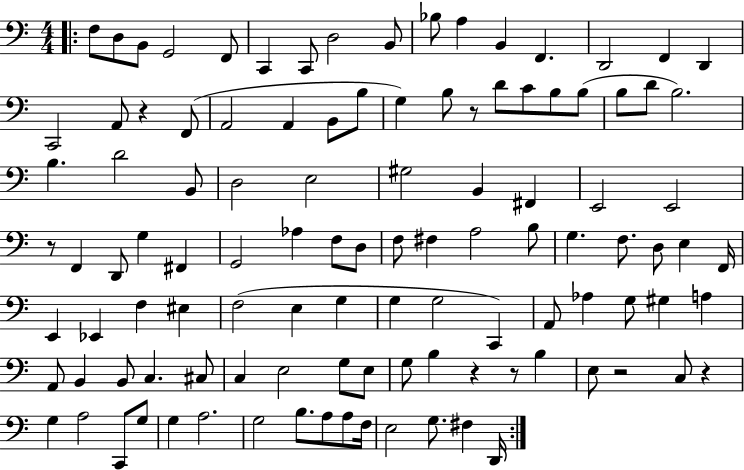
{
  \clef bass
  \numericTimeSignature
  \time 4/4
  \key c \major
  \repeat volta 2 { \bar ".|:" f8 d8 b,8 g,2 f,8 | c,4 c,8 d2 b,8 | bes8 a4 b,4 f,4. | d,2 f,4 d,4 | \break c,2 a,8 r4 f,8( | a,2 a,4 b,8 b8 | g4) b8 r8 d'8 c'8 b8 b8( | b8 d'8 b2.) | \break b4. d'2 b,8 | d2 e2 | gis2 b,4 fis,4 | e,2 e,2 | \break r8 f,4 d,8 g4 fis,4 | g,2 aes4 f8 d8 | f8 fis4 a2 b8 | g4. f8. d8 e4 f,16 | \break e,4 ees,4 f4 eis4 | f2( e4 g4 | g4 g2 c,4) | a,8 aes4 g8 gis4 a4 | \break a,8 b,4 b,8 c4. cis8 | c4 e2 g8 e8 | g8 b4 r4 r8 b4 | e8 r2 c8 r4 | \break g4 a2 c,8 g8 | g4 a2. | g2 b8. a8 a8 f16 | e2 g8. fis4 d,16 | \break }
}